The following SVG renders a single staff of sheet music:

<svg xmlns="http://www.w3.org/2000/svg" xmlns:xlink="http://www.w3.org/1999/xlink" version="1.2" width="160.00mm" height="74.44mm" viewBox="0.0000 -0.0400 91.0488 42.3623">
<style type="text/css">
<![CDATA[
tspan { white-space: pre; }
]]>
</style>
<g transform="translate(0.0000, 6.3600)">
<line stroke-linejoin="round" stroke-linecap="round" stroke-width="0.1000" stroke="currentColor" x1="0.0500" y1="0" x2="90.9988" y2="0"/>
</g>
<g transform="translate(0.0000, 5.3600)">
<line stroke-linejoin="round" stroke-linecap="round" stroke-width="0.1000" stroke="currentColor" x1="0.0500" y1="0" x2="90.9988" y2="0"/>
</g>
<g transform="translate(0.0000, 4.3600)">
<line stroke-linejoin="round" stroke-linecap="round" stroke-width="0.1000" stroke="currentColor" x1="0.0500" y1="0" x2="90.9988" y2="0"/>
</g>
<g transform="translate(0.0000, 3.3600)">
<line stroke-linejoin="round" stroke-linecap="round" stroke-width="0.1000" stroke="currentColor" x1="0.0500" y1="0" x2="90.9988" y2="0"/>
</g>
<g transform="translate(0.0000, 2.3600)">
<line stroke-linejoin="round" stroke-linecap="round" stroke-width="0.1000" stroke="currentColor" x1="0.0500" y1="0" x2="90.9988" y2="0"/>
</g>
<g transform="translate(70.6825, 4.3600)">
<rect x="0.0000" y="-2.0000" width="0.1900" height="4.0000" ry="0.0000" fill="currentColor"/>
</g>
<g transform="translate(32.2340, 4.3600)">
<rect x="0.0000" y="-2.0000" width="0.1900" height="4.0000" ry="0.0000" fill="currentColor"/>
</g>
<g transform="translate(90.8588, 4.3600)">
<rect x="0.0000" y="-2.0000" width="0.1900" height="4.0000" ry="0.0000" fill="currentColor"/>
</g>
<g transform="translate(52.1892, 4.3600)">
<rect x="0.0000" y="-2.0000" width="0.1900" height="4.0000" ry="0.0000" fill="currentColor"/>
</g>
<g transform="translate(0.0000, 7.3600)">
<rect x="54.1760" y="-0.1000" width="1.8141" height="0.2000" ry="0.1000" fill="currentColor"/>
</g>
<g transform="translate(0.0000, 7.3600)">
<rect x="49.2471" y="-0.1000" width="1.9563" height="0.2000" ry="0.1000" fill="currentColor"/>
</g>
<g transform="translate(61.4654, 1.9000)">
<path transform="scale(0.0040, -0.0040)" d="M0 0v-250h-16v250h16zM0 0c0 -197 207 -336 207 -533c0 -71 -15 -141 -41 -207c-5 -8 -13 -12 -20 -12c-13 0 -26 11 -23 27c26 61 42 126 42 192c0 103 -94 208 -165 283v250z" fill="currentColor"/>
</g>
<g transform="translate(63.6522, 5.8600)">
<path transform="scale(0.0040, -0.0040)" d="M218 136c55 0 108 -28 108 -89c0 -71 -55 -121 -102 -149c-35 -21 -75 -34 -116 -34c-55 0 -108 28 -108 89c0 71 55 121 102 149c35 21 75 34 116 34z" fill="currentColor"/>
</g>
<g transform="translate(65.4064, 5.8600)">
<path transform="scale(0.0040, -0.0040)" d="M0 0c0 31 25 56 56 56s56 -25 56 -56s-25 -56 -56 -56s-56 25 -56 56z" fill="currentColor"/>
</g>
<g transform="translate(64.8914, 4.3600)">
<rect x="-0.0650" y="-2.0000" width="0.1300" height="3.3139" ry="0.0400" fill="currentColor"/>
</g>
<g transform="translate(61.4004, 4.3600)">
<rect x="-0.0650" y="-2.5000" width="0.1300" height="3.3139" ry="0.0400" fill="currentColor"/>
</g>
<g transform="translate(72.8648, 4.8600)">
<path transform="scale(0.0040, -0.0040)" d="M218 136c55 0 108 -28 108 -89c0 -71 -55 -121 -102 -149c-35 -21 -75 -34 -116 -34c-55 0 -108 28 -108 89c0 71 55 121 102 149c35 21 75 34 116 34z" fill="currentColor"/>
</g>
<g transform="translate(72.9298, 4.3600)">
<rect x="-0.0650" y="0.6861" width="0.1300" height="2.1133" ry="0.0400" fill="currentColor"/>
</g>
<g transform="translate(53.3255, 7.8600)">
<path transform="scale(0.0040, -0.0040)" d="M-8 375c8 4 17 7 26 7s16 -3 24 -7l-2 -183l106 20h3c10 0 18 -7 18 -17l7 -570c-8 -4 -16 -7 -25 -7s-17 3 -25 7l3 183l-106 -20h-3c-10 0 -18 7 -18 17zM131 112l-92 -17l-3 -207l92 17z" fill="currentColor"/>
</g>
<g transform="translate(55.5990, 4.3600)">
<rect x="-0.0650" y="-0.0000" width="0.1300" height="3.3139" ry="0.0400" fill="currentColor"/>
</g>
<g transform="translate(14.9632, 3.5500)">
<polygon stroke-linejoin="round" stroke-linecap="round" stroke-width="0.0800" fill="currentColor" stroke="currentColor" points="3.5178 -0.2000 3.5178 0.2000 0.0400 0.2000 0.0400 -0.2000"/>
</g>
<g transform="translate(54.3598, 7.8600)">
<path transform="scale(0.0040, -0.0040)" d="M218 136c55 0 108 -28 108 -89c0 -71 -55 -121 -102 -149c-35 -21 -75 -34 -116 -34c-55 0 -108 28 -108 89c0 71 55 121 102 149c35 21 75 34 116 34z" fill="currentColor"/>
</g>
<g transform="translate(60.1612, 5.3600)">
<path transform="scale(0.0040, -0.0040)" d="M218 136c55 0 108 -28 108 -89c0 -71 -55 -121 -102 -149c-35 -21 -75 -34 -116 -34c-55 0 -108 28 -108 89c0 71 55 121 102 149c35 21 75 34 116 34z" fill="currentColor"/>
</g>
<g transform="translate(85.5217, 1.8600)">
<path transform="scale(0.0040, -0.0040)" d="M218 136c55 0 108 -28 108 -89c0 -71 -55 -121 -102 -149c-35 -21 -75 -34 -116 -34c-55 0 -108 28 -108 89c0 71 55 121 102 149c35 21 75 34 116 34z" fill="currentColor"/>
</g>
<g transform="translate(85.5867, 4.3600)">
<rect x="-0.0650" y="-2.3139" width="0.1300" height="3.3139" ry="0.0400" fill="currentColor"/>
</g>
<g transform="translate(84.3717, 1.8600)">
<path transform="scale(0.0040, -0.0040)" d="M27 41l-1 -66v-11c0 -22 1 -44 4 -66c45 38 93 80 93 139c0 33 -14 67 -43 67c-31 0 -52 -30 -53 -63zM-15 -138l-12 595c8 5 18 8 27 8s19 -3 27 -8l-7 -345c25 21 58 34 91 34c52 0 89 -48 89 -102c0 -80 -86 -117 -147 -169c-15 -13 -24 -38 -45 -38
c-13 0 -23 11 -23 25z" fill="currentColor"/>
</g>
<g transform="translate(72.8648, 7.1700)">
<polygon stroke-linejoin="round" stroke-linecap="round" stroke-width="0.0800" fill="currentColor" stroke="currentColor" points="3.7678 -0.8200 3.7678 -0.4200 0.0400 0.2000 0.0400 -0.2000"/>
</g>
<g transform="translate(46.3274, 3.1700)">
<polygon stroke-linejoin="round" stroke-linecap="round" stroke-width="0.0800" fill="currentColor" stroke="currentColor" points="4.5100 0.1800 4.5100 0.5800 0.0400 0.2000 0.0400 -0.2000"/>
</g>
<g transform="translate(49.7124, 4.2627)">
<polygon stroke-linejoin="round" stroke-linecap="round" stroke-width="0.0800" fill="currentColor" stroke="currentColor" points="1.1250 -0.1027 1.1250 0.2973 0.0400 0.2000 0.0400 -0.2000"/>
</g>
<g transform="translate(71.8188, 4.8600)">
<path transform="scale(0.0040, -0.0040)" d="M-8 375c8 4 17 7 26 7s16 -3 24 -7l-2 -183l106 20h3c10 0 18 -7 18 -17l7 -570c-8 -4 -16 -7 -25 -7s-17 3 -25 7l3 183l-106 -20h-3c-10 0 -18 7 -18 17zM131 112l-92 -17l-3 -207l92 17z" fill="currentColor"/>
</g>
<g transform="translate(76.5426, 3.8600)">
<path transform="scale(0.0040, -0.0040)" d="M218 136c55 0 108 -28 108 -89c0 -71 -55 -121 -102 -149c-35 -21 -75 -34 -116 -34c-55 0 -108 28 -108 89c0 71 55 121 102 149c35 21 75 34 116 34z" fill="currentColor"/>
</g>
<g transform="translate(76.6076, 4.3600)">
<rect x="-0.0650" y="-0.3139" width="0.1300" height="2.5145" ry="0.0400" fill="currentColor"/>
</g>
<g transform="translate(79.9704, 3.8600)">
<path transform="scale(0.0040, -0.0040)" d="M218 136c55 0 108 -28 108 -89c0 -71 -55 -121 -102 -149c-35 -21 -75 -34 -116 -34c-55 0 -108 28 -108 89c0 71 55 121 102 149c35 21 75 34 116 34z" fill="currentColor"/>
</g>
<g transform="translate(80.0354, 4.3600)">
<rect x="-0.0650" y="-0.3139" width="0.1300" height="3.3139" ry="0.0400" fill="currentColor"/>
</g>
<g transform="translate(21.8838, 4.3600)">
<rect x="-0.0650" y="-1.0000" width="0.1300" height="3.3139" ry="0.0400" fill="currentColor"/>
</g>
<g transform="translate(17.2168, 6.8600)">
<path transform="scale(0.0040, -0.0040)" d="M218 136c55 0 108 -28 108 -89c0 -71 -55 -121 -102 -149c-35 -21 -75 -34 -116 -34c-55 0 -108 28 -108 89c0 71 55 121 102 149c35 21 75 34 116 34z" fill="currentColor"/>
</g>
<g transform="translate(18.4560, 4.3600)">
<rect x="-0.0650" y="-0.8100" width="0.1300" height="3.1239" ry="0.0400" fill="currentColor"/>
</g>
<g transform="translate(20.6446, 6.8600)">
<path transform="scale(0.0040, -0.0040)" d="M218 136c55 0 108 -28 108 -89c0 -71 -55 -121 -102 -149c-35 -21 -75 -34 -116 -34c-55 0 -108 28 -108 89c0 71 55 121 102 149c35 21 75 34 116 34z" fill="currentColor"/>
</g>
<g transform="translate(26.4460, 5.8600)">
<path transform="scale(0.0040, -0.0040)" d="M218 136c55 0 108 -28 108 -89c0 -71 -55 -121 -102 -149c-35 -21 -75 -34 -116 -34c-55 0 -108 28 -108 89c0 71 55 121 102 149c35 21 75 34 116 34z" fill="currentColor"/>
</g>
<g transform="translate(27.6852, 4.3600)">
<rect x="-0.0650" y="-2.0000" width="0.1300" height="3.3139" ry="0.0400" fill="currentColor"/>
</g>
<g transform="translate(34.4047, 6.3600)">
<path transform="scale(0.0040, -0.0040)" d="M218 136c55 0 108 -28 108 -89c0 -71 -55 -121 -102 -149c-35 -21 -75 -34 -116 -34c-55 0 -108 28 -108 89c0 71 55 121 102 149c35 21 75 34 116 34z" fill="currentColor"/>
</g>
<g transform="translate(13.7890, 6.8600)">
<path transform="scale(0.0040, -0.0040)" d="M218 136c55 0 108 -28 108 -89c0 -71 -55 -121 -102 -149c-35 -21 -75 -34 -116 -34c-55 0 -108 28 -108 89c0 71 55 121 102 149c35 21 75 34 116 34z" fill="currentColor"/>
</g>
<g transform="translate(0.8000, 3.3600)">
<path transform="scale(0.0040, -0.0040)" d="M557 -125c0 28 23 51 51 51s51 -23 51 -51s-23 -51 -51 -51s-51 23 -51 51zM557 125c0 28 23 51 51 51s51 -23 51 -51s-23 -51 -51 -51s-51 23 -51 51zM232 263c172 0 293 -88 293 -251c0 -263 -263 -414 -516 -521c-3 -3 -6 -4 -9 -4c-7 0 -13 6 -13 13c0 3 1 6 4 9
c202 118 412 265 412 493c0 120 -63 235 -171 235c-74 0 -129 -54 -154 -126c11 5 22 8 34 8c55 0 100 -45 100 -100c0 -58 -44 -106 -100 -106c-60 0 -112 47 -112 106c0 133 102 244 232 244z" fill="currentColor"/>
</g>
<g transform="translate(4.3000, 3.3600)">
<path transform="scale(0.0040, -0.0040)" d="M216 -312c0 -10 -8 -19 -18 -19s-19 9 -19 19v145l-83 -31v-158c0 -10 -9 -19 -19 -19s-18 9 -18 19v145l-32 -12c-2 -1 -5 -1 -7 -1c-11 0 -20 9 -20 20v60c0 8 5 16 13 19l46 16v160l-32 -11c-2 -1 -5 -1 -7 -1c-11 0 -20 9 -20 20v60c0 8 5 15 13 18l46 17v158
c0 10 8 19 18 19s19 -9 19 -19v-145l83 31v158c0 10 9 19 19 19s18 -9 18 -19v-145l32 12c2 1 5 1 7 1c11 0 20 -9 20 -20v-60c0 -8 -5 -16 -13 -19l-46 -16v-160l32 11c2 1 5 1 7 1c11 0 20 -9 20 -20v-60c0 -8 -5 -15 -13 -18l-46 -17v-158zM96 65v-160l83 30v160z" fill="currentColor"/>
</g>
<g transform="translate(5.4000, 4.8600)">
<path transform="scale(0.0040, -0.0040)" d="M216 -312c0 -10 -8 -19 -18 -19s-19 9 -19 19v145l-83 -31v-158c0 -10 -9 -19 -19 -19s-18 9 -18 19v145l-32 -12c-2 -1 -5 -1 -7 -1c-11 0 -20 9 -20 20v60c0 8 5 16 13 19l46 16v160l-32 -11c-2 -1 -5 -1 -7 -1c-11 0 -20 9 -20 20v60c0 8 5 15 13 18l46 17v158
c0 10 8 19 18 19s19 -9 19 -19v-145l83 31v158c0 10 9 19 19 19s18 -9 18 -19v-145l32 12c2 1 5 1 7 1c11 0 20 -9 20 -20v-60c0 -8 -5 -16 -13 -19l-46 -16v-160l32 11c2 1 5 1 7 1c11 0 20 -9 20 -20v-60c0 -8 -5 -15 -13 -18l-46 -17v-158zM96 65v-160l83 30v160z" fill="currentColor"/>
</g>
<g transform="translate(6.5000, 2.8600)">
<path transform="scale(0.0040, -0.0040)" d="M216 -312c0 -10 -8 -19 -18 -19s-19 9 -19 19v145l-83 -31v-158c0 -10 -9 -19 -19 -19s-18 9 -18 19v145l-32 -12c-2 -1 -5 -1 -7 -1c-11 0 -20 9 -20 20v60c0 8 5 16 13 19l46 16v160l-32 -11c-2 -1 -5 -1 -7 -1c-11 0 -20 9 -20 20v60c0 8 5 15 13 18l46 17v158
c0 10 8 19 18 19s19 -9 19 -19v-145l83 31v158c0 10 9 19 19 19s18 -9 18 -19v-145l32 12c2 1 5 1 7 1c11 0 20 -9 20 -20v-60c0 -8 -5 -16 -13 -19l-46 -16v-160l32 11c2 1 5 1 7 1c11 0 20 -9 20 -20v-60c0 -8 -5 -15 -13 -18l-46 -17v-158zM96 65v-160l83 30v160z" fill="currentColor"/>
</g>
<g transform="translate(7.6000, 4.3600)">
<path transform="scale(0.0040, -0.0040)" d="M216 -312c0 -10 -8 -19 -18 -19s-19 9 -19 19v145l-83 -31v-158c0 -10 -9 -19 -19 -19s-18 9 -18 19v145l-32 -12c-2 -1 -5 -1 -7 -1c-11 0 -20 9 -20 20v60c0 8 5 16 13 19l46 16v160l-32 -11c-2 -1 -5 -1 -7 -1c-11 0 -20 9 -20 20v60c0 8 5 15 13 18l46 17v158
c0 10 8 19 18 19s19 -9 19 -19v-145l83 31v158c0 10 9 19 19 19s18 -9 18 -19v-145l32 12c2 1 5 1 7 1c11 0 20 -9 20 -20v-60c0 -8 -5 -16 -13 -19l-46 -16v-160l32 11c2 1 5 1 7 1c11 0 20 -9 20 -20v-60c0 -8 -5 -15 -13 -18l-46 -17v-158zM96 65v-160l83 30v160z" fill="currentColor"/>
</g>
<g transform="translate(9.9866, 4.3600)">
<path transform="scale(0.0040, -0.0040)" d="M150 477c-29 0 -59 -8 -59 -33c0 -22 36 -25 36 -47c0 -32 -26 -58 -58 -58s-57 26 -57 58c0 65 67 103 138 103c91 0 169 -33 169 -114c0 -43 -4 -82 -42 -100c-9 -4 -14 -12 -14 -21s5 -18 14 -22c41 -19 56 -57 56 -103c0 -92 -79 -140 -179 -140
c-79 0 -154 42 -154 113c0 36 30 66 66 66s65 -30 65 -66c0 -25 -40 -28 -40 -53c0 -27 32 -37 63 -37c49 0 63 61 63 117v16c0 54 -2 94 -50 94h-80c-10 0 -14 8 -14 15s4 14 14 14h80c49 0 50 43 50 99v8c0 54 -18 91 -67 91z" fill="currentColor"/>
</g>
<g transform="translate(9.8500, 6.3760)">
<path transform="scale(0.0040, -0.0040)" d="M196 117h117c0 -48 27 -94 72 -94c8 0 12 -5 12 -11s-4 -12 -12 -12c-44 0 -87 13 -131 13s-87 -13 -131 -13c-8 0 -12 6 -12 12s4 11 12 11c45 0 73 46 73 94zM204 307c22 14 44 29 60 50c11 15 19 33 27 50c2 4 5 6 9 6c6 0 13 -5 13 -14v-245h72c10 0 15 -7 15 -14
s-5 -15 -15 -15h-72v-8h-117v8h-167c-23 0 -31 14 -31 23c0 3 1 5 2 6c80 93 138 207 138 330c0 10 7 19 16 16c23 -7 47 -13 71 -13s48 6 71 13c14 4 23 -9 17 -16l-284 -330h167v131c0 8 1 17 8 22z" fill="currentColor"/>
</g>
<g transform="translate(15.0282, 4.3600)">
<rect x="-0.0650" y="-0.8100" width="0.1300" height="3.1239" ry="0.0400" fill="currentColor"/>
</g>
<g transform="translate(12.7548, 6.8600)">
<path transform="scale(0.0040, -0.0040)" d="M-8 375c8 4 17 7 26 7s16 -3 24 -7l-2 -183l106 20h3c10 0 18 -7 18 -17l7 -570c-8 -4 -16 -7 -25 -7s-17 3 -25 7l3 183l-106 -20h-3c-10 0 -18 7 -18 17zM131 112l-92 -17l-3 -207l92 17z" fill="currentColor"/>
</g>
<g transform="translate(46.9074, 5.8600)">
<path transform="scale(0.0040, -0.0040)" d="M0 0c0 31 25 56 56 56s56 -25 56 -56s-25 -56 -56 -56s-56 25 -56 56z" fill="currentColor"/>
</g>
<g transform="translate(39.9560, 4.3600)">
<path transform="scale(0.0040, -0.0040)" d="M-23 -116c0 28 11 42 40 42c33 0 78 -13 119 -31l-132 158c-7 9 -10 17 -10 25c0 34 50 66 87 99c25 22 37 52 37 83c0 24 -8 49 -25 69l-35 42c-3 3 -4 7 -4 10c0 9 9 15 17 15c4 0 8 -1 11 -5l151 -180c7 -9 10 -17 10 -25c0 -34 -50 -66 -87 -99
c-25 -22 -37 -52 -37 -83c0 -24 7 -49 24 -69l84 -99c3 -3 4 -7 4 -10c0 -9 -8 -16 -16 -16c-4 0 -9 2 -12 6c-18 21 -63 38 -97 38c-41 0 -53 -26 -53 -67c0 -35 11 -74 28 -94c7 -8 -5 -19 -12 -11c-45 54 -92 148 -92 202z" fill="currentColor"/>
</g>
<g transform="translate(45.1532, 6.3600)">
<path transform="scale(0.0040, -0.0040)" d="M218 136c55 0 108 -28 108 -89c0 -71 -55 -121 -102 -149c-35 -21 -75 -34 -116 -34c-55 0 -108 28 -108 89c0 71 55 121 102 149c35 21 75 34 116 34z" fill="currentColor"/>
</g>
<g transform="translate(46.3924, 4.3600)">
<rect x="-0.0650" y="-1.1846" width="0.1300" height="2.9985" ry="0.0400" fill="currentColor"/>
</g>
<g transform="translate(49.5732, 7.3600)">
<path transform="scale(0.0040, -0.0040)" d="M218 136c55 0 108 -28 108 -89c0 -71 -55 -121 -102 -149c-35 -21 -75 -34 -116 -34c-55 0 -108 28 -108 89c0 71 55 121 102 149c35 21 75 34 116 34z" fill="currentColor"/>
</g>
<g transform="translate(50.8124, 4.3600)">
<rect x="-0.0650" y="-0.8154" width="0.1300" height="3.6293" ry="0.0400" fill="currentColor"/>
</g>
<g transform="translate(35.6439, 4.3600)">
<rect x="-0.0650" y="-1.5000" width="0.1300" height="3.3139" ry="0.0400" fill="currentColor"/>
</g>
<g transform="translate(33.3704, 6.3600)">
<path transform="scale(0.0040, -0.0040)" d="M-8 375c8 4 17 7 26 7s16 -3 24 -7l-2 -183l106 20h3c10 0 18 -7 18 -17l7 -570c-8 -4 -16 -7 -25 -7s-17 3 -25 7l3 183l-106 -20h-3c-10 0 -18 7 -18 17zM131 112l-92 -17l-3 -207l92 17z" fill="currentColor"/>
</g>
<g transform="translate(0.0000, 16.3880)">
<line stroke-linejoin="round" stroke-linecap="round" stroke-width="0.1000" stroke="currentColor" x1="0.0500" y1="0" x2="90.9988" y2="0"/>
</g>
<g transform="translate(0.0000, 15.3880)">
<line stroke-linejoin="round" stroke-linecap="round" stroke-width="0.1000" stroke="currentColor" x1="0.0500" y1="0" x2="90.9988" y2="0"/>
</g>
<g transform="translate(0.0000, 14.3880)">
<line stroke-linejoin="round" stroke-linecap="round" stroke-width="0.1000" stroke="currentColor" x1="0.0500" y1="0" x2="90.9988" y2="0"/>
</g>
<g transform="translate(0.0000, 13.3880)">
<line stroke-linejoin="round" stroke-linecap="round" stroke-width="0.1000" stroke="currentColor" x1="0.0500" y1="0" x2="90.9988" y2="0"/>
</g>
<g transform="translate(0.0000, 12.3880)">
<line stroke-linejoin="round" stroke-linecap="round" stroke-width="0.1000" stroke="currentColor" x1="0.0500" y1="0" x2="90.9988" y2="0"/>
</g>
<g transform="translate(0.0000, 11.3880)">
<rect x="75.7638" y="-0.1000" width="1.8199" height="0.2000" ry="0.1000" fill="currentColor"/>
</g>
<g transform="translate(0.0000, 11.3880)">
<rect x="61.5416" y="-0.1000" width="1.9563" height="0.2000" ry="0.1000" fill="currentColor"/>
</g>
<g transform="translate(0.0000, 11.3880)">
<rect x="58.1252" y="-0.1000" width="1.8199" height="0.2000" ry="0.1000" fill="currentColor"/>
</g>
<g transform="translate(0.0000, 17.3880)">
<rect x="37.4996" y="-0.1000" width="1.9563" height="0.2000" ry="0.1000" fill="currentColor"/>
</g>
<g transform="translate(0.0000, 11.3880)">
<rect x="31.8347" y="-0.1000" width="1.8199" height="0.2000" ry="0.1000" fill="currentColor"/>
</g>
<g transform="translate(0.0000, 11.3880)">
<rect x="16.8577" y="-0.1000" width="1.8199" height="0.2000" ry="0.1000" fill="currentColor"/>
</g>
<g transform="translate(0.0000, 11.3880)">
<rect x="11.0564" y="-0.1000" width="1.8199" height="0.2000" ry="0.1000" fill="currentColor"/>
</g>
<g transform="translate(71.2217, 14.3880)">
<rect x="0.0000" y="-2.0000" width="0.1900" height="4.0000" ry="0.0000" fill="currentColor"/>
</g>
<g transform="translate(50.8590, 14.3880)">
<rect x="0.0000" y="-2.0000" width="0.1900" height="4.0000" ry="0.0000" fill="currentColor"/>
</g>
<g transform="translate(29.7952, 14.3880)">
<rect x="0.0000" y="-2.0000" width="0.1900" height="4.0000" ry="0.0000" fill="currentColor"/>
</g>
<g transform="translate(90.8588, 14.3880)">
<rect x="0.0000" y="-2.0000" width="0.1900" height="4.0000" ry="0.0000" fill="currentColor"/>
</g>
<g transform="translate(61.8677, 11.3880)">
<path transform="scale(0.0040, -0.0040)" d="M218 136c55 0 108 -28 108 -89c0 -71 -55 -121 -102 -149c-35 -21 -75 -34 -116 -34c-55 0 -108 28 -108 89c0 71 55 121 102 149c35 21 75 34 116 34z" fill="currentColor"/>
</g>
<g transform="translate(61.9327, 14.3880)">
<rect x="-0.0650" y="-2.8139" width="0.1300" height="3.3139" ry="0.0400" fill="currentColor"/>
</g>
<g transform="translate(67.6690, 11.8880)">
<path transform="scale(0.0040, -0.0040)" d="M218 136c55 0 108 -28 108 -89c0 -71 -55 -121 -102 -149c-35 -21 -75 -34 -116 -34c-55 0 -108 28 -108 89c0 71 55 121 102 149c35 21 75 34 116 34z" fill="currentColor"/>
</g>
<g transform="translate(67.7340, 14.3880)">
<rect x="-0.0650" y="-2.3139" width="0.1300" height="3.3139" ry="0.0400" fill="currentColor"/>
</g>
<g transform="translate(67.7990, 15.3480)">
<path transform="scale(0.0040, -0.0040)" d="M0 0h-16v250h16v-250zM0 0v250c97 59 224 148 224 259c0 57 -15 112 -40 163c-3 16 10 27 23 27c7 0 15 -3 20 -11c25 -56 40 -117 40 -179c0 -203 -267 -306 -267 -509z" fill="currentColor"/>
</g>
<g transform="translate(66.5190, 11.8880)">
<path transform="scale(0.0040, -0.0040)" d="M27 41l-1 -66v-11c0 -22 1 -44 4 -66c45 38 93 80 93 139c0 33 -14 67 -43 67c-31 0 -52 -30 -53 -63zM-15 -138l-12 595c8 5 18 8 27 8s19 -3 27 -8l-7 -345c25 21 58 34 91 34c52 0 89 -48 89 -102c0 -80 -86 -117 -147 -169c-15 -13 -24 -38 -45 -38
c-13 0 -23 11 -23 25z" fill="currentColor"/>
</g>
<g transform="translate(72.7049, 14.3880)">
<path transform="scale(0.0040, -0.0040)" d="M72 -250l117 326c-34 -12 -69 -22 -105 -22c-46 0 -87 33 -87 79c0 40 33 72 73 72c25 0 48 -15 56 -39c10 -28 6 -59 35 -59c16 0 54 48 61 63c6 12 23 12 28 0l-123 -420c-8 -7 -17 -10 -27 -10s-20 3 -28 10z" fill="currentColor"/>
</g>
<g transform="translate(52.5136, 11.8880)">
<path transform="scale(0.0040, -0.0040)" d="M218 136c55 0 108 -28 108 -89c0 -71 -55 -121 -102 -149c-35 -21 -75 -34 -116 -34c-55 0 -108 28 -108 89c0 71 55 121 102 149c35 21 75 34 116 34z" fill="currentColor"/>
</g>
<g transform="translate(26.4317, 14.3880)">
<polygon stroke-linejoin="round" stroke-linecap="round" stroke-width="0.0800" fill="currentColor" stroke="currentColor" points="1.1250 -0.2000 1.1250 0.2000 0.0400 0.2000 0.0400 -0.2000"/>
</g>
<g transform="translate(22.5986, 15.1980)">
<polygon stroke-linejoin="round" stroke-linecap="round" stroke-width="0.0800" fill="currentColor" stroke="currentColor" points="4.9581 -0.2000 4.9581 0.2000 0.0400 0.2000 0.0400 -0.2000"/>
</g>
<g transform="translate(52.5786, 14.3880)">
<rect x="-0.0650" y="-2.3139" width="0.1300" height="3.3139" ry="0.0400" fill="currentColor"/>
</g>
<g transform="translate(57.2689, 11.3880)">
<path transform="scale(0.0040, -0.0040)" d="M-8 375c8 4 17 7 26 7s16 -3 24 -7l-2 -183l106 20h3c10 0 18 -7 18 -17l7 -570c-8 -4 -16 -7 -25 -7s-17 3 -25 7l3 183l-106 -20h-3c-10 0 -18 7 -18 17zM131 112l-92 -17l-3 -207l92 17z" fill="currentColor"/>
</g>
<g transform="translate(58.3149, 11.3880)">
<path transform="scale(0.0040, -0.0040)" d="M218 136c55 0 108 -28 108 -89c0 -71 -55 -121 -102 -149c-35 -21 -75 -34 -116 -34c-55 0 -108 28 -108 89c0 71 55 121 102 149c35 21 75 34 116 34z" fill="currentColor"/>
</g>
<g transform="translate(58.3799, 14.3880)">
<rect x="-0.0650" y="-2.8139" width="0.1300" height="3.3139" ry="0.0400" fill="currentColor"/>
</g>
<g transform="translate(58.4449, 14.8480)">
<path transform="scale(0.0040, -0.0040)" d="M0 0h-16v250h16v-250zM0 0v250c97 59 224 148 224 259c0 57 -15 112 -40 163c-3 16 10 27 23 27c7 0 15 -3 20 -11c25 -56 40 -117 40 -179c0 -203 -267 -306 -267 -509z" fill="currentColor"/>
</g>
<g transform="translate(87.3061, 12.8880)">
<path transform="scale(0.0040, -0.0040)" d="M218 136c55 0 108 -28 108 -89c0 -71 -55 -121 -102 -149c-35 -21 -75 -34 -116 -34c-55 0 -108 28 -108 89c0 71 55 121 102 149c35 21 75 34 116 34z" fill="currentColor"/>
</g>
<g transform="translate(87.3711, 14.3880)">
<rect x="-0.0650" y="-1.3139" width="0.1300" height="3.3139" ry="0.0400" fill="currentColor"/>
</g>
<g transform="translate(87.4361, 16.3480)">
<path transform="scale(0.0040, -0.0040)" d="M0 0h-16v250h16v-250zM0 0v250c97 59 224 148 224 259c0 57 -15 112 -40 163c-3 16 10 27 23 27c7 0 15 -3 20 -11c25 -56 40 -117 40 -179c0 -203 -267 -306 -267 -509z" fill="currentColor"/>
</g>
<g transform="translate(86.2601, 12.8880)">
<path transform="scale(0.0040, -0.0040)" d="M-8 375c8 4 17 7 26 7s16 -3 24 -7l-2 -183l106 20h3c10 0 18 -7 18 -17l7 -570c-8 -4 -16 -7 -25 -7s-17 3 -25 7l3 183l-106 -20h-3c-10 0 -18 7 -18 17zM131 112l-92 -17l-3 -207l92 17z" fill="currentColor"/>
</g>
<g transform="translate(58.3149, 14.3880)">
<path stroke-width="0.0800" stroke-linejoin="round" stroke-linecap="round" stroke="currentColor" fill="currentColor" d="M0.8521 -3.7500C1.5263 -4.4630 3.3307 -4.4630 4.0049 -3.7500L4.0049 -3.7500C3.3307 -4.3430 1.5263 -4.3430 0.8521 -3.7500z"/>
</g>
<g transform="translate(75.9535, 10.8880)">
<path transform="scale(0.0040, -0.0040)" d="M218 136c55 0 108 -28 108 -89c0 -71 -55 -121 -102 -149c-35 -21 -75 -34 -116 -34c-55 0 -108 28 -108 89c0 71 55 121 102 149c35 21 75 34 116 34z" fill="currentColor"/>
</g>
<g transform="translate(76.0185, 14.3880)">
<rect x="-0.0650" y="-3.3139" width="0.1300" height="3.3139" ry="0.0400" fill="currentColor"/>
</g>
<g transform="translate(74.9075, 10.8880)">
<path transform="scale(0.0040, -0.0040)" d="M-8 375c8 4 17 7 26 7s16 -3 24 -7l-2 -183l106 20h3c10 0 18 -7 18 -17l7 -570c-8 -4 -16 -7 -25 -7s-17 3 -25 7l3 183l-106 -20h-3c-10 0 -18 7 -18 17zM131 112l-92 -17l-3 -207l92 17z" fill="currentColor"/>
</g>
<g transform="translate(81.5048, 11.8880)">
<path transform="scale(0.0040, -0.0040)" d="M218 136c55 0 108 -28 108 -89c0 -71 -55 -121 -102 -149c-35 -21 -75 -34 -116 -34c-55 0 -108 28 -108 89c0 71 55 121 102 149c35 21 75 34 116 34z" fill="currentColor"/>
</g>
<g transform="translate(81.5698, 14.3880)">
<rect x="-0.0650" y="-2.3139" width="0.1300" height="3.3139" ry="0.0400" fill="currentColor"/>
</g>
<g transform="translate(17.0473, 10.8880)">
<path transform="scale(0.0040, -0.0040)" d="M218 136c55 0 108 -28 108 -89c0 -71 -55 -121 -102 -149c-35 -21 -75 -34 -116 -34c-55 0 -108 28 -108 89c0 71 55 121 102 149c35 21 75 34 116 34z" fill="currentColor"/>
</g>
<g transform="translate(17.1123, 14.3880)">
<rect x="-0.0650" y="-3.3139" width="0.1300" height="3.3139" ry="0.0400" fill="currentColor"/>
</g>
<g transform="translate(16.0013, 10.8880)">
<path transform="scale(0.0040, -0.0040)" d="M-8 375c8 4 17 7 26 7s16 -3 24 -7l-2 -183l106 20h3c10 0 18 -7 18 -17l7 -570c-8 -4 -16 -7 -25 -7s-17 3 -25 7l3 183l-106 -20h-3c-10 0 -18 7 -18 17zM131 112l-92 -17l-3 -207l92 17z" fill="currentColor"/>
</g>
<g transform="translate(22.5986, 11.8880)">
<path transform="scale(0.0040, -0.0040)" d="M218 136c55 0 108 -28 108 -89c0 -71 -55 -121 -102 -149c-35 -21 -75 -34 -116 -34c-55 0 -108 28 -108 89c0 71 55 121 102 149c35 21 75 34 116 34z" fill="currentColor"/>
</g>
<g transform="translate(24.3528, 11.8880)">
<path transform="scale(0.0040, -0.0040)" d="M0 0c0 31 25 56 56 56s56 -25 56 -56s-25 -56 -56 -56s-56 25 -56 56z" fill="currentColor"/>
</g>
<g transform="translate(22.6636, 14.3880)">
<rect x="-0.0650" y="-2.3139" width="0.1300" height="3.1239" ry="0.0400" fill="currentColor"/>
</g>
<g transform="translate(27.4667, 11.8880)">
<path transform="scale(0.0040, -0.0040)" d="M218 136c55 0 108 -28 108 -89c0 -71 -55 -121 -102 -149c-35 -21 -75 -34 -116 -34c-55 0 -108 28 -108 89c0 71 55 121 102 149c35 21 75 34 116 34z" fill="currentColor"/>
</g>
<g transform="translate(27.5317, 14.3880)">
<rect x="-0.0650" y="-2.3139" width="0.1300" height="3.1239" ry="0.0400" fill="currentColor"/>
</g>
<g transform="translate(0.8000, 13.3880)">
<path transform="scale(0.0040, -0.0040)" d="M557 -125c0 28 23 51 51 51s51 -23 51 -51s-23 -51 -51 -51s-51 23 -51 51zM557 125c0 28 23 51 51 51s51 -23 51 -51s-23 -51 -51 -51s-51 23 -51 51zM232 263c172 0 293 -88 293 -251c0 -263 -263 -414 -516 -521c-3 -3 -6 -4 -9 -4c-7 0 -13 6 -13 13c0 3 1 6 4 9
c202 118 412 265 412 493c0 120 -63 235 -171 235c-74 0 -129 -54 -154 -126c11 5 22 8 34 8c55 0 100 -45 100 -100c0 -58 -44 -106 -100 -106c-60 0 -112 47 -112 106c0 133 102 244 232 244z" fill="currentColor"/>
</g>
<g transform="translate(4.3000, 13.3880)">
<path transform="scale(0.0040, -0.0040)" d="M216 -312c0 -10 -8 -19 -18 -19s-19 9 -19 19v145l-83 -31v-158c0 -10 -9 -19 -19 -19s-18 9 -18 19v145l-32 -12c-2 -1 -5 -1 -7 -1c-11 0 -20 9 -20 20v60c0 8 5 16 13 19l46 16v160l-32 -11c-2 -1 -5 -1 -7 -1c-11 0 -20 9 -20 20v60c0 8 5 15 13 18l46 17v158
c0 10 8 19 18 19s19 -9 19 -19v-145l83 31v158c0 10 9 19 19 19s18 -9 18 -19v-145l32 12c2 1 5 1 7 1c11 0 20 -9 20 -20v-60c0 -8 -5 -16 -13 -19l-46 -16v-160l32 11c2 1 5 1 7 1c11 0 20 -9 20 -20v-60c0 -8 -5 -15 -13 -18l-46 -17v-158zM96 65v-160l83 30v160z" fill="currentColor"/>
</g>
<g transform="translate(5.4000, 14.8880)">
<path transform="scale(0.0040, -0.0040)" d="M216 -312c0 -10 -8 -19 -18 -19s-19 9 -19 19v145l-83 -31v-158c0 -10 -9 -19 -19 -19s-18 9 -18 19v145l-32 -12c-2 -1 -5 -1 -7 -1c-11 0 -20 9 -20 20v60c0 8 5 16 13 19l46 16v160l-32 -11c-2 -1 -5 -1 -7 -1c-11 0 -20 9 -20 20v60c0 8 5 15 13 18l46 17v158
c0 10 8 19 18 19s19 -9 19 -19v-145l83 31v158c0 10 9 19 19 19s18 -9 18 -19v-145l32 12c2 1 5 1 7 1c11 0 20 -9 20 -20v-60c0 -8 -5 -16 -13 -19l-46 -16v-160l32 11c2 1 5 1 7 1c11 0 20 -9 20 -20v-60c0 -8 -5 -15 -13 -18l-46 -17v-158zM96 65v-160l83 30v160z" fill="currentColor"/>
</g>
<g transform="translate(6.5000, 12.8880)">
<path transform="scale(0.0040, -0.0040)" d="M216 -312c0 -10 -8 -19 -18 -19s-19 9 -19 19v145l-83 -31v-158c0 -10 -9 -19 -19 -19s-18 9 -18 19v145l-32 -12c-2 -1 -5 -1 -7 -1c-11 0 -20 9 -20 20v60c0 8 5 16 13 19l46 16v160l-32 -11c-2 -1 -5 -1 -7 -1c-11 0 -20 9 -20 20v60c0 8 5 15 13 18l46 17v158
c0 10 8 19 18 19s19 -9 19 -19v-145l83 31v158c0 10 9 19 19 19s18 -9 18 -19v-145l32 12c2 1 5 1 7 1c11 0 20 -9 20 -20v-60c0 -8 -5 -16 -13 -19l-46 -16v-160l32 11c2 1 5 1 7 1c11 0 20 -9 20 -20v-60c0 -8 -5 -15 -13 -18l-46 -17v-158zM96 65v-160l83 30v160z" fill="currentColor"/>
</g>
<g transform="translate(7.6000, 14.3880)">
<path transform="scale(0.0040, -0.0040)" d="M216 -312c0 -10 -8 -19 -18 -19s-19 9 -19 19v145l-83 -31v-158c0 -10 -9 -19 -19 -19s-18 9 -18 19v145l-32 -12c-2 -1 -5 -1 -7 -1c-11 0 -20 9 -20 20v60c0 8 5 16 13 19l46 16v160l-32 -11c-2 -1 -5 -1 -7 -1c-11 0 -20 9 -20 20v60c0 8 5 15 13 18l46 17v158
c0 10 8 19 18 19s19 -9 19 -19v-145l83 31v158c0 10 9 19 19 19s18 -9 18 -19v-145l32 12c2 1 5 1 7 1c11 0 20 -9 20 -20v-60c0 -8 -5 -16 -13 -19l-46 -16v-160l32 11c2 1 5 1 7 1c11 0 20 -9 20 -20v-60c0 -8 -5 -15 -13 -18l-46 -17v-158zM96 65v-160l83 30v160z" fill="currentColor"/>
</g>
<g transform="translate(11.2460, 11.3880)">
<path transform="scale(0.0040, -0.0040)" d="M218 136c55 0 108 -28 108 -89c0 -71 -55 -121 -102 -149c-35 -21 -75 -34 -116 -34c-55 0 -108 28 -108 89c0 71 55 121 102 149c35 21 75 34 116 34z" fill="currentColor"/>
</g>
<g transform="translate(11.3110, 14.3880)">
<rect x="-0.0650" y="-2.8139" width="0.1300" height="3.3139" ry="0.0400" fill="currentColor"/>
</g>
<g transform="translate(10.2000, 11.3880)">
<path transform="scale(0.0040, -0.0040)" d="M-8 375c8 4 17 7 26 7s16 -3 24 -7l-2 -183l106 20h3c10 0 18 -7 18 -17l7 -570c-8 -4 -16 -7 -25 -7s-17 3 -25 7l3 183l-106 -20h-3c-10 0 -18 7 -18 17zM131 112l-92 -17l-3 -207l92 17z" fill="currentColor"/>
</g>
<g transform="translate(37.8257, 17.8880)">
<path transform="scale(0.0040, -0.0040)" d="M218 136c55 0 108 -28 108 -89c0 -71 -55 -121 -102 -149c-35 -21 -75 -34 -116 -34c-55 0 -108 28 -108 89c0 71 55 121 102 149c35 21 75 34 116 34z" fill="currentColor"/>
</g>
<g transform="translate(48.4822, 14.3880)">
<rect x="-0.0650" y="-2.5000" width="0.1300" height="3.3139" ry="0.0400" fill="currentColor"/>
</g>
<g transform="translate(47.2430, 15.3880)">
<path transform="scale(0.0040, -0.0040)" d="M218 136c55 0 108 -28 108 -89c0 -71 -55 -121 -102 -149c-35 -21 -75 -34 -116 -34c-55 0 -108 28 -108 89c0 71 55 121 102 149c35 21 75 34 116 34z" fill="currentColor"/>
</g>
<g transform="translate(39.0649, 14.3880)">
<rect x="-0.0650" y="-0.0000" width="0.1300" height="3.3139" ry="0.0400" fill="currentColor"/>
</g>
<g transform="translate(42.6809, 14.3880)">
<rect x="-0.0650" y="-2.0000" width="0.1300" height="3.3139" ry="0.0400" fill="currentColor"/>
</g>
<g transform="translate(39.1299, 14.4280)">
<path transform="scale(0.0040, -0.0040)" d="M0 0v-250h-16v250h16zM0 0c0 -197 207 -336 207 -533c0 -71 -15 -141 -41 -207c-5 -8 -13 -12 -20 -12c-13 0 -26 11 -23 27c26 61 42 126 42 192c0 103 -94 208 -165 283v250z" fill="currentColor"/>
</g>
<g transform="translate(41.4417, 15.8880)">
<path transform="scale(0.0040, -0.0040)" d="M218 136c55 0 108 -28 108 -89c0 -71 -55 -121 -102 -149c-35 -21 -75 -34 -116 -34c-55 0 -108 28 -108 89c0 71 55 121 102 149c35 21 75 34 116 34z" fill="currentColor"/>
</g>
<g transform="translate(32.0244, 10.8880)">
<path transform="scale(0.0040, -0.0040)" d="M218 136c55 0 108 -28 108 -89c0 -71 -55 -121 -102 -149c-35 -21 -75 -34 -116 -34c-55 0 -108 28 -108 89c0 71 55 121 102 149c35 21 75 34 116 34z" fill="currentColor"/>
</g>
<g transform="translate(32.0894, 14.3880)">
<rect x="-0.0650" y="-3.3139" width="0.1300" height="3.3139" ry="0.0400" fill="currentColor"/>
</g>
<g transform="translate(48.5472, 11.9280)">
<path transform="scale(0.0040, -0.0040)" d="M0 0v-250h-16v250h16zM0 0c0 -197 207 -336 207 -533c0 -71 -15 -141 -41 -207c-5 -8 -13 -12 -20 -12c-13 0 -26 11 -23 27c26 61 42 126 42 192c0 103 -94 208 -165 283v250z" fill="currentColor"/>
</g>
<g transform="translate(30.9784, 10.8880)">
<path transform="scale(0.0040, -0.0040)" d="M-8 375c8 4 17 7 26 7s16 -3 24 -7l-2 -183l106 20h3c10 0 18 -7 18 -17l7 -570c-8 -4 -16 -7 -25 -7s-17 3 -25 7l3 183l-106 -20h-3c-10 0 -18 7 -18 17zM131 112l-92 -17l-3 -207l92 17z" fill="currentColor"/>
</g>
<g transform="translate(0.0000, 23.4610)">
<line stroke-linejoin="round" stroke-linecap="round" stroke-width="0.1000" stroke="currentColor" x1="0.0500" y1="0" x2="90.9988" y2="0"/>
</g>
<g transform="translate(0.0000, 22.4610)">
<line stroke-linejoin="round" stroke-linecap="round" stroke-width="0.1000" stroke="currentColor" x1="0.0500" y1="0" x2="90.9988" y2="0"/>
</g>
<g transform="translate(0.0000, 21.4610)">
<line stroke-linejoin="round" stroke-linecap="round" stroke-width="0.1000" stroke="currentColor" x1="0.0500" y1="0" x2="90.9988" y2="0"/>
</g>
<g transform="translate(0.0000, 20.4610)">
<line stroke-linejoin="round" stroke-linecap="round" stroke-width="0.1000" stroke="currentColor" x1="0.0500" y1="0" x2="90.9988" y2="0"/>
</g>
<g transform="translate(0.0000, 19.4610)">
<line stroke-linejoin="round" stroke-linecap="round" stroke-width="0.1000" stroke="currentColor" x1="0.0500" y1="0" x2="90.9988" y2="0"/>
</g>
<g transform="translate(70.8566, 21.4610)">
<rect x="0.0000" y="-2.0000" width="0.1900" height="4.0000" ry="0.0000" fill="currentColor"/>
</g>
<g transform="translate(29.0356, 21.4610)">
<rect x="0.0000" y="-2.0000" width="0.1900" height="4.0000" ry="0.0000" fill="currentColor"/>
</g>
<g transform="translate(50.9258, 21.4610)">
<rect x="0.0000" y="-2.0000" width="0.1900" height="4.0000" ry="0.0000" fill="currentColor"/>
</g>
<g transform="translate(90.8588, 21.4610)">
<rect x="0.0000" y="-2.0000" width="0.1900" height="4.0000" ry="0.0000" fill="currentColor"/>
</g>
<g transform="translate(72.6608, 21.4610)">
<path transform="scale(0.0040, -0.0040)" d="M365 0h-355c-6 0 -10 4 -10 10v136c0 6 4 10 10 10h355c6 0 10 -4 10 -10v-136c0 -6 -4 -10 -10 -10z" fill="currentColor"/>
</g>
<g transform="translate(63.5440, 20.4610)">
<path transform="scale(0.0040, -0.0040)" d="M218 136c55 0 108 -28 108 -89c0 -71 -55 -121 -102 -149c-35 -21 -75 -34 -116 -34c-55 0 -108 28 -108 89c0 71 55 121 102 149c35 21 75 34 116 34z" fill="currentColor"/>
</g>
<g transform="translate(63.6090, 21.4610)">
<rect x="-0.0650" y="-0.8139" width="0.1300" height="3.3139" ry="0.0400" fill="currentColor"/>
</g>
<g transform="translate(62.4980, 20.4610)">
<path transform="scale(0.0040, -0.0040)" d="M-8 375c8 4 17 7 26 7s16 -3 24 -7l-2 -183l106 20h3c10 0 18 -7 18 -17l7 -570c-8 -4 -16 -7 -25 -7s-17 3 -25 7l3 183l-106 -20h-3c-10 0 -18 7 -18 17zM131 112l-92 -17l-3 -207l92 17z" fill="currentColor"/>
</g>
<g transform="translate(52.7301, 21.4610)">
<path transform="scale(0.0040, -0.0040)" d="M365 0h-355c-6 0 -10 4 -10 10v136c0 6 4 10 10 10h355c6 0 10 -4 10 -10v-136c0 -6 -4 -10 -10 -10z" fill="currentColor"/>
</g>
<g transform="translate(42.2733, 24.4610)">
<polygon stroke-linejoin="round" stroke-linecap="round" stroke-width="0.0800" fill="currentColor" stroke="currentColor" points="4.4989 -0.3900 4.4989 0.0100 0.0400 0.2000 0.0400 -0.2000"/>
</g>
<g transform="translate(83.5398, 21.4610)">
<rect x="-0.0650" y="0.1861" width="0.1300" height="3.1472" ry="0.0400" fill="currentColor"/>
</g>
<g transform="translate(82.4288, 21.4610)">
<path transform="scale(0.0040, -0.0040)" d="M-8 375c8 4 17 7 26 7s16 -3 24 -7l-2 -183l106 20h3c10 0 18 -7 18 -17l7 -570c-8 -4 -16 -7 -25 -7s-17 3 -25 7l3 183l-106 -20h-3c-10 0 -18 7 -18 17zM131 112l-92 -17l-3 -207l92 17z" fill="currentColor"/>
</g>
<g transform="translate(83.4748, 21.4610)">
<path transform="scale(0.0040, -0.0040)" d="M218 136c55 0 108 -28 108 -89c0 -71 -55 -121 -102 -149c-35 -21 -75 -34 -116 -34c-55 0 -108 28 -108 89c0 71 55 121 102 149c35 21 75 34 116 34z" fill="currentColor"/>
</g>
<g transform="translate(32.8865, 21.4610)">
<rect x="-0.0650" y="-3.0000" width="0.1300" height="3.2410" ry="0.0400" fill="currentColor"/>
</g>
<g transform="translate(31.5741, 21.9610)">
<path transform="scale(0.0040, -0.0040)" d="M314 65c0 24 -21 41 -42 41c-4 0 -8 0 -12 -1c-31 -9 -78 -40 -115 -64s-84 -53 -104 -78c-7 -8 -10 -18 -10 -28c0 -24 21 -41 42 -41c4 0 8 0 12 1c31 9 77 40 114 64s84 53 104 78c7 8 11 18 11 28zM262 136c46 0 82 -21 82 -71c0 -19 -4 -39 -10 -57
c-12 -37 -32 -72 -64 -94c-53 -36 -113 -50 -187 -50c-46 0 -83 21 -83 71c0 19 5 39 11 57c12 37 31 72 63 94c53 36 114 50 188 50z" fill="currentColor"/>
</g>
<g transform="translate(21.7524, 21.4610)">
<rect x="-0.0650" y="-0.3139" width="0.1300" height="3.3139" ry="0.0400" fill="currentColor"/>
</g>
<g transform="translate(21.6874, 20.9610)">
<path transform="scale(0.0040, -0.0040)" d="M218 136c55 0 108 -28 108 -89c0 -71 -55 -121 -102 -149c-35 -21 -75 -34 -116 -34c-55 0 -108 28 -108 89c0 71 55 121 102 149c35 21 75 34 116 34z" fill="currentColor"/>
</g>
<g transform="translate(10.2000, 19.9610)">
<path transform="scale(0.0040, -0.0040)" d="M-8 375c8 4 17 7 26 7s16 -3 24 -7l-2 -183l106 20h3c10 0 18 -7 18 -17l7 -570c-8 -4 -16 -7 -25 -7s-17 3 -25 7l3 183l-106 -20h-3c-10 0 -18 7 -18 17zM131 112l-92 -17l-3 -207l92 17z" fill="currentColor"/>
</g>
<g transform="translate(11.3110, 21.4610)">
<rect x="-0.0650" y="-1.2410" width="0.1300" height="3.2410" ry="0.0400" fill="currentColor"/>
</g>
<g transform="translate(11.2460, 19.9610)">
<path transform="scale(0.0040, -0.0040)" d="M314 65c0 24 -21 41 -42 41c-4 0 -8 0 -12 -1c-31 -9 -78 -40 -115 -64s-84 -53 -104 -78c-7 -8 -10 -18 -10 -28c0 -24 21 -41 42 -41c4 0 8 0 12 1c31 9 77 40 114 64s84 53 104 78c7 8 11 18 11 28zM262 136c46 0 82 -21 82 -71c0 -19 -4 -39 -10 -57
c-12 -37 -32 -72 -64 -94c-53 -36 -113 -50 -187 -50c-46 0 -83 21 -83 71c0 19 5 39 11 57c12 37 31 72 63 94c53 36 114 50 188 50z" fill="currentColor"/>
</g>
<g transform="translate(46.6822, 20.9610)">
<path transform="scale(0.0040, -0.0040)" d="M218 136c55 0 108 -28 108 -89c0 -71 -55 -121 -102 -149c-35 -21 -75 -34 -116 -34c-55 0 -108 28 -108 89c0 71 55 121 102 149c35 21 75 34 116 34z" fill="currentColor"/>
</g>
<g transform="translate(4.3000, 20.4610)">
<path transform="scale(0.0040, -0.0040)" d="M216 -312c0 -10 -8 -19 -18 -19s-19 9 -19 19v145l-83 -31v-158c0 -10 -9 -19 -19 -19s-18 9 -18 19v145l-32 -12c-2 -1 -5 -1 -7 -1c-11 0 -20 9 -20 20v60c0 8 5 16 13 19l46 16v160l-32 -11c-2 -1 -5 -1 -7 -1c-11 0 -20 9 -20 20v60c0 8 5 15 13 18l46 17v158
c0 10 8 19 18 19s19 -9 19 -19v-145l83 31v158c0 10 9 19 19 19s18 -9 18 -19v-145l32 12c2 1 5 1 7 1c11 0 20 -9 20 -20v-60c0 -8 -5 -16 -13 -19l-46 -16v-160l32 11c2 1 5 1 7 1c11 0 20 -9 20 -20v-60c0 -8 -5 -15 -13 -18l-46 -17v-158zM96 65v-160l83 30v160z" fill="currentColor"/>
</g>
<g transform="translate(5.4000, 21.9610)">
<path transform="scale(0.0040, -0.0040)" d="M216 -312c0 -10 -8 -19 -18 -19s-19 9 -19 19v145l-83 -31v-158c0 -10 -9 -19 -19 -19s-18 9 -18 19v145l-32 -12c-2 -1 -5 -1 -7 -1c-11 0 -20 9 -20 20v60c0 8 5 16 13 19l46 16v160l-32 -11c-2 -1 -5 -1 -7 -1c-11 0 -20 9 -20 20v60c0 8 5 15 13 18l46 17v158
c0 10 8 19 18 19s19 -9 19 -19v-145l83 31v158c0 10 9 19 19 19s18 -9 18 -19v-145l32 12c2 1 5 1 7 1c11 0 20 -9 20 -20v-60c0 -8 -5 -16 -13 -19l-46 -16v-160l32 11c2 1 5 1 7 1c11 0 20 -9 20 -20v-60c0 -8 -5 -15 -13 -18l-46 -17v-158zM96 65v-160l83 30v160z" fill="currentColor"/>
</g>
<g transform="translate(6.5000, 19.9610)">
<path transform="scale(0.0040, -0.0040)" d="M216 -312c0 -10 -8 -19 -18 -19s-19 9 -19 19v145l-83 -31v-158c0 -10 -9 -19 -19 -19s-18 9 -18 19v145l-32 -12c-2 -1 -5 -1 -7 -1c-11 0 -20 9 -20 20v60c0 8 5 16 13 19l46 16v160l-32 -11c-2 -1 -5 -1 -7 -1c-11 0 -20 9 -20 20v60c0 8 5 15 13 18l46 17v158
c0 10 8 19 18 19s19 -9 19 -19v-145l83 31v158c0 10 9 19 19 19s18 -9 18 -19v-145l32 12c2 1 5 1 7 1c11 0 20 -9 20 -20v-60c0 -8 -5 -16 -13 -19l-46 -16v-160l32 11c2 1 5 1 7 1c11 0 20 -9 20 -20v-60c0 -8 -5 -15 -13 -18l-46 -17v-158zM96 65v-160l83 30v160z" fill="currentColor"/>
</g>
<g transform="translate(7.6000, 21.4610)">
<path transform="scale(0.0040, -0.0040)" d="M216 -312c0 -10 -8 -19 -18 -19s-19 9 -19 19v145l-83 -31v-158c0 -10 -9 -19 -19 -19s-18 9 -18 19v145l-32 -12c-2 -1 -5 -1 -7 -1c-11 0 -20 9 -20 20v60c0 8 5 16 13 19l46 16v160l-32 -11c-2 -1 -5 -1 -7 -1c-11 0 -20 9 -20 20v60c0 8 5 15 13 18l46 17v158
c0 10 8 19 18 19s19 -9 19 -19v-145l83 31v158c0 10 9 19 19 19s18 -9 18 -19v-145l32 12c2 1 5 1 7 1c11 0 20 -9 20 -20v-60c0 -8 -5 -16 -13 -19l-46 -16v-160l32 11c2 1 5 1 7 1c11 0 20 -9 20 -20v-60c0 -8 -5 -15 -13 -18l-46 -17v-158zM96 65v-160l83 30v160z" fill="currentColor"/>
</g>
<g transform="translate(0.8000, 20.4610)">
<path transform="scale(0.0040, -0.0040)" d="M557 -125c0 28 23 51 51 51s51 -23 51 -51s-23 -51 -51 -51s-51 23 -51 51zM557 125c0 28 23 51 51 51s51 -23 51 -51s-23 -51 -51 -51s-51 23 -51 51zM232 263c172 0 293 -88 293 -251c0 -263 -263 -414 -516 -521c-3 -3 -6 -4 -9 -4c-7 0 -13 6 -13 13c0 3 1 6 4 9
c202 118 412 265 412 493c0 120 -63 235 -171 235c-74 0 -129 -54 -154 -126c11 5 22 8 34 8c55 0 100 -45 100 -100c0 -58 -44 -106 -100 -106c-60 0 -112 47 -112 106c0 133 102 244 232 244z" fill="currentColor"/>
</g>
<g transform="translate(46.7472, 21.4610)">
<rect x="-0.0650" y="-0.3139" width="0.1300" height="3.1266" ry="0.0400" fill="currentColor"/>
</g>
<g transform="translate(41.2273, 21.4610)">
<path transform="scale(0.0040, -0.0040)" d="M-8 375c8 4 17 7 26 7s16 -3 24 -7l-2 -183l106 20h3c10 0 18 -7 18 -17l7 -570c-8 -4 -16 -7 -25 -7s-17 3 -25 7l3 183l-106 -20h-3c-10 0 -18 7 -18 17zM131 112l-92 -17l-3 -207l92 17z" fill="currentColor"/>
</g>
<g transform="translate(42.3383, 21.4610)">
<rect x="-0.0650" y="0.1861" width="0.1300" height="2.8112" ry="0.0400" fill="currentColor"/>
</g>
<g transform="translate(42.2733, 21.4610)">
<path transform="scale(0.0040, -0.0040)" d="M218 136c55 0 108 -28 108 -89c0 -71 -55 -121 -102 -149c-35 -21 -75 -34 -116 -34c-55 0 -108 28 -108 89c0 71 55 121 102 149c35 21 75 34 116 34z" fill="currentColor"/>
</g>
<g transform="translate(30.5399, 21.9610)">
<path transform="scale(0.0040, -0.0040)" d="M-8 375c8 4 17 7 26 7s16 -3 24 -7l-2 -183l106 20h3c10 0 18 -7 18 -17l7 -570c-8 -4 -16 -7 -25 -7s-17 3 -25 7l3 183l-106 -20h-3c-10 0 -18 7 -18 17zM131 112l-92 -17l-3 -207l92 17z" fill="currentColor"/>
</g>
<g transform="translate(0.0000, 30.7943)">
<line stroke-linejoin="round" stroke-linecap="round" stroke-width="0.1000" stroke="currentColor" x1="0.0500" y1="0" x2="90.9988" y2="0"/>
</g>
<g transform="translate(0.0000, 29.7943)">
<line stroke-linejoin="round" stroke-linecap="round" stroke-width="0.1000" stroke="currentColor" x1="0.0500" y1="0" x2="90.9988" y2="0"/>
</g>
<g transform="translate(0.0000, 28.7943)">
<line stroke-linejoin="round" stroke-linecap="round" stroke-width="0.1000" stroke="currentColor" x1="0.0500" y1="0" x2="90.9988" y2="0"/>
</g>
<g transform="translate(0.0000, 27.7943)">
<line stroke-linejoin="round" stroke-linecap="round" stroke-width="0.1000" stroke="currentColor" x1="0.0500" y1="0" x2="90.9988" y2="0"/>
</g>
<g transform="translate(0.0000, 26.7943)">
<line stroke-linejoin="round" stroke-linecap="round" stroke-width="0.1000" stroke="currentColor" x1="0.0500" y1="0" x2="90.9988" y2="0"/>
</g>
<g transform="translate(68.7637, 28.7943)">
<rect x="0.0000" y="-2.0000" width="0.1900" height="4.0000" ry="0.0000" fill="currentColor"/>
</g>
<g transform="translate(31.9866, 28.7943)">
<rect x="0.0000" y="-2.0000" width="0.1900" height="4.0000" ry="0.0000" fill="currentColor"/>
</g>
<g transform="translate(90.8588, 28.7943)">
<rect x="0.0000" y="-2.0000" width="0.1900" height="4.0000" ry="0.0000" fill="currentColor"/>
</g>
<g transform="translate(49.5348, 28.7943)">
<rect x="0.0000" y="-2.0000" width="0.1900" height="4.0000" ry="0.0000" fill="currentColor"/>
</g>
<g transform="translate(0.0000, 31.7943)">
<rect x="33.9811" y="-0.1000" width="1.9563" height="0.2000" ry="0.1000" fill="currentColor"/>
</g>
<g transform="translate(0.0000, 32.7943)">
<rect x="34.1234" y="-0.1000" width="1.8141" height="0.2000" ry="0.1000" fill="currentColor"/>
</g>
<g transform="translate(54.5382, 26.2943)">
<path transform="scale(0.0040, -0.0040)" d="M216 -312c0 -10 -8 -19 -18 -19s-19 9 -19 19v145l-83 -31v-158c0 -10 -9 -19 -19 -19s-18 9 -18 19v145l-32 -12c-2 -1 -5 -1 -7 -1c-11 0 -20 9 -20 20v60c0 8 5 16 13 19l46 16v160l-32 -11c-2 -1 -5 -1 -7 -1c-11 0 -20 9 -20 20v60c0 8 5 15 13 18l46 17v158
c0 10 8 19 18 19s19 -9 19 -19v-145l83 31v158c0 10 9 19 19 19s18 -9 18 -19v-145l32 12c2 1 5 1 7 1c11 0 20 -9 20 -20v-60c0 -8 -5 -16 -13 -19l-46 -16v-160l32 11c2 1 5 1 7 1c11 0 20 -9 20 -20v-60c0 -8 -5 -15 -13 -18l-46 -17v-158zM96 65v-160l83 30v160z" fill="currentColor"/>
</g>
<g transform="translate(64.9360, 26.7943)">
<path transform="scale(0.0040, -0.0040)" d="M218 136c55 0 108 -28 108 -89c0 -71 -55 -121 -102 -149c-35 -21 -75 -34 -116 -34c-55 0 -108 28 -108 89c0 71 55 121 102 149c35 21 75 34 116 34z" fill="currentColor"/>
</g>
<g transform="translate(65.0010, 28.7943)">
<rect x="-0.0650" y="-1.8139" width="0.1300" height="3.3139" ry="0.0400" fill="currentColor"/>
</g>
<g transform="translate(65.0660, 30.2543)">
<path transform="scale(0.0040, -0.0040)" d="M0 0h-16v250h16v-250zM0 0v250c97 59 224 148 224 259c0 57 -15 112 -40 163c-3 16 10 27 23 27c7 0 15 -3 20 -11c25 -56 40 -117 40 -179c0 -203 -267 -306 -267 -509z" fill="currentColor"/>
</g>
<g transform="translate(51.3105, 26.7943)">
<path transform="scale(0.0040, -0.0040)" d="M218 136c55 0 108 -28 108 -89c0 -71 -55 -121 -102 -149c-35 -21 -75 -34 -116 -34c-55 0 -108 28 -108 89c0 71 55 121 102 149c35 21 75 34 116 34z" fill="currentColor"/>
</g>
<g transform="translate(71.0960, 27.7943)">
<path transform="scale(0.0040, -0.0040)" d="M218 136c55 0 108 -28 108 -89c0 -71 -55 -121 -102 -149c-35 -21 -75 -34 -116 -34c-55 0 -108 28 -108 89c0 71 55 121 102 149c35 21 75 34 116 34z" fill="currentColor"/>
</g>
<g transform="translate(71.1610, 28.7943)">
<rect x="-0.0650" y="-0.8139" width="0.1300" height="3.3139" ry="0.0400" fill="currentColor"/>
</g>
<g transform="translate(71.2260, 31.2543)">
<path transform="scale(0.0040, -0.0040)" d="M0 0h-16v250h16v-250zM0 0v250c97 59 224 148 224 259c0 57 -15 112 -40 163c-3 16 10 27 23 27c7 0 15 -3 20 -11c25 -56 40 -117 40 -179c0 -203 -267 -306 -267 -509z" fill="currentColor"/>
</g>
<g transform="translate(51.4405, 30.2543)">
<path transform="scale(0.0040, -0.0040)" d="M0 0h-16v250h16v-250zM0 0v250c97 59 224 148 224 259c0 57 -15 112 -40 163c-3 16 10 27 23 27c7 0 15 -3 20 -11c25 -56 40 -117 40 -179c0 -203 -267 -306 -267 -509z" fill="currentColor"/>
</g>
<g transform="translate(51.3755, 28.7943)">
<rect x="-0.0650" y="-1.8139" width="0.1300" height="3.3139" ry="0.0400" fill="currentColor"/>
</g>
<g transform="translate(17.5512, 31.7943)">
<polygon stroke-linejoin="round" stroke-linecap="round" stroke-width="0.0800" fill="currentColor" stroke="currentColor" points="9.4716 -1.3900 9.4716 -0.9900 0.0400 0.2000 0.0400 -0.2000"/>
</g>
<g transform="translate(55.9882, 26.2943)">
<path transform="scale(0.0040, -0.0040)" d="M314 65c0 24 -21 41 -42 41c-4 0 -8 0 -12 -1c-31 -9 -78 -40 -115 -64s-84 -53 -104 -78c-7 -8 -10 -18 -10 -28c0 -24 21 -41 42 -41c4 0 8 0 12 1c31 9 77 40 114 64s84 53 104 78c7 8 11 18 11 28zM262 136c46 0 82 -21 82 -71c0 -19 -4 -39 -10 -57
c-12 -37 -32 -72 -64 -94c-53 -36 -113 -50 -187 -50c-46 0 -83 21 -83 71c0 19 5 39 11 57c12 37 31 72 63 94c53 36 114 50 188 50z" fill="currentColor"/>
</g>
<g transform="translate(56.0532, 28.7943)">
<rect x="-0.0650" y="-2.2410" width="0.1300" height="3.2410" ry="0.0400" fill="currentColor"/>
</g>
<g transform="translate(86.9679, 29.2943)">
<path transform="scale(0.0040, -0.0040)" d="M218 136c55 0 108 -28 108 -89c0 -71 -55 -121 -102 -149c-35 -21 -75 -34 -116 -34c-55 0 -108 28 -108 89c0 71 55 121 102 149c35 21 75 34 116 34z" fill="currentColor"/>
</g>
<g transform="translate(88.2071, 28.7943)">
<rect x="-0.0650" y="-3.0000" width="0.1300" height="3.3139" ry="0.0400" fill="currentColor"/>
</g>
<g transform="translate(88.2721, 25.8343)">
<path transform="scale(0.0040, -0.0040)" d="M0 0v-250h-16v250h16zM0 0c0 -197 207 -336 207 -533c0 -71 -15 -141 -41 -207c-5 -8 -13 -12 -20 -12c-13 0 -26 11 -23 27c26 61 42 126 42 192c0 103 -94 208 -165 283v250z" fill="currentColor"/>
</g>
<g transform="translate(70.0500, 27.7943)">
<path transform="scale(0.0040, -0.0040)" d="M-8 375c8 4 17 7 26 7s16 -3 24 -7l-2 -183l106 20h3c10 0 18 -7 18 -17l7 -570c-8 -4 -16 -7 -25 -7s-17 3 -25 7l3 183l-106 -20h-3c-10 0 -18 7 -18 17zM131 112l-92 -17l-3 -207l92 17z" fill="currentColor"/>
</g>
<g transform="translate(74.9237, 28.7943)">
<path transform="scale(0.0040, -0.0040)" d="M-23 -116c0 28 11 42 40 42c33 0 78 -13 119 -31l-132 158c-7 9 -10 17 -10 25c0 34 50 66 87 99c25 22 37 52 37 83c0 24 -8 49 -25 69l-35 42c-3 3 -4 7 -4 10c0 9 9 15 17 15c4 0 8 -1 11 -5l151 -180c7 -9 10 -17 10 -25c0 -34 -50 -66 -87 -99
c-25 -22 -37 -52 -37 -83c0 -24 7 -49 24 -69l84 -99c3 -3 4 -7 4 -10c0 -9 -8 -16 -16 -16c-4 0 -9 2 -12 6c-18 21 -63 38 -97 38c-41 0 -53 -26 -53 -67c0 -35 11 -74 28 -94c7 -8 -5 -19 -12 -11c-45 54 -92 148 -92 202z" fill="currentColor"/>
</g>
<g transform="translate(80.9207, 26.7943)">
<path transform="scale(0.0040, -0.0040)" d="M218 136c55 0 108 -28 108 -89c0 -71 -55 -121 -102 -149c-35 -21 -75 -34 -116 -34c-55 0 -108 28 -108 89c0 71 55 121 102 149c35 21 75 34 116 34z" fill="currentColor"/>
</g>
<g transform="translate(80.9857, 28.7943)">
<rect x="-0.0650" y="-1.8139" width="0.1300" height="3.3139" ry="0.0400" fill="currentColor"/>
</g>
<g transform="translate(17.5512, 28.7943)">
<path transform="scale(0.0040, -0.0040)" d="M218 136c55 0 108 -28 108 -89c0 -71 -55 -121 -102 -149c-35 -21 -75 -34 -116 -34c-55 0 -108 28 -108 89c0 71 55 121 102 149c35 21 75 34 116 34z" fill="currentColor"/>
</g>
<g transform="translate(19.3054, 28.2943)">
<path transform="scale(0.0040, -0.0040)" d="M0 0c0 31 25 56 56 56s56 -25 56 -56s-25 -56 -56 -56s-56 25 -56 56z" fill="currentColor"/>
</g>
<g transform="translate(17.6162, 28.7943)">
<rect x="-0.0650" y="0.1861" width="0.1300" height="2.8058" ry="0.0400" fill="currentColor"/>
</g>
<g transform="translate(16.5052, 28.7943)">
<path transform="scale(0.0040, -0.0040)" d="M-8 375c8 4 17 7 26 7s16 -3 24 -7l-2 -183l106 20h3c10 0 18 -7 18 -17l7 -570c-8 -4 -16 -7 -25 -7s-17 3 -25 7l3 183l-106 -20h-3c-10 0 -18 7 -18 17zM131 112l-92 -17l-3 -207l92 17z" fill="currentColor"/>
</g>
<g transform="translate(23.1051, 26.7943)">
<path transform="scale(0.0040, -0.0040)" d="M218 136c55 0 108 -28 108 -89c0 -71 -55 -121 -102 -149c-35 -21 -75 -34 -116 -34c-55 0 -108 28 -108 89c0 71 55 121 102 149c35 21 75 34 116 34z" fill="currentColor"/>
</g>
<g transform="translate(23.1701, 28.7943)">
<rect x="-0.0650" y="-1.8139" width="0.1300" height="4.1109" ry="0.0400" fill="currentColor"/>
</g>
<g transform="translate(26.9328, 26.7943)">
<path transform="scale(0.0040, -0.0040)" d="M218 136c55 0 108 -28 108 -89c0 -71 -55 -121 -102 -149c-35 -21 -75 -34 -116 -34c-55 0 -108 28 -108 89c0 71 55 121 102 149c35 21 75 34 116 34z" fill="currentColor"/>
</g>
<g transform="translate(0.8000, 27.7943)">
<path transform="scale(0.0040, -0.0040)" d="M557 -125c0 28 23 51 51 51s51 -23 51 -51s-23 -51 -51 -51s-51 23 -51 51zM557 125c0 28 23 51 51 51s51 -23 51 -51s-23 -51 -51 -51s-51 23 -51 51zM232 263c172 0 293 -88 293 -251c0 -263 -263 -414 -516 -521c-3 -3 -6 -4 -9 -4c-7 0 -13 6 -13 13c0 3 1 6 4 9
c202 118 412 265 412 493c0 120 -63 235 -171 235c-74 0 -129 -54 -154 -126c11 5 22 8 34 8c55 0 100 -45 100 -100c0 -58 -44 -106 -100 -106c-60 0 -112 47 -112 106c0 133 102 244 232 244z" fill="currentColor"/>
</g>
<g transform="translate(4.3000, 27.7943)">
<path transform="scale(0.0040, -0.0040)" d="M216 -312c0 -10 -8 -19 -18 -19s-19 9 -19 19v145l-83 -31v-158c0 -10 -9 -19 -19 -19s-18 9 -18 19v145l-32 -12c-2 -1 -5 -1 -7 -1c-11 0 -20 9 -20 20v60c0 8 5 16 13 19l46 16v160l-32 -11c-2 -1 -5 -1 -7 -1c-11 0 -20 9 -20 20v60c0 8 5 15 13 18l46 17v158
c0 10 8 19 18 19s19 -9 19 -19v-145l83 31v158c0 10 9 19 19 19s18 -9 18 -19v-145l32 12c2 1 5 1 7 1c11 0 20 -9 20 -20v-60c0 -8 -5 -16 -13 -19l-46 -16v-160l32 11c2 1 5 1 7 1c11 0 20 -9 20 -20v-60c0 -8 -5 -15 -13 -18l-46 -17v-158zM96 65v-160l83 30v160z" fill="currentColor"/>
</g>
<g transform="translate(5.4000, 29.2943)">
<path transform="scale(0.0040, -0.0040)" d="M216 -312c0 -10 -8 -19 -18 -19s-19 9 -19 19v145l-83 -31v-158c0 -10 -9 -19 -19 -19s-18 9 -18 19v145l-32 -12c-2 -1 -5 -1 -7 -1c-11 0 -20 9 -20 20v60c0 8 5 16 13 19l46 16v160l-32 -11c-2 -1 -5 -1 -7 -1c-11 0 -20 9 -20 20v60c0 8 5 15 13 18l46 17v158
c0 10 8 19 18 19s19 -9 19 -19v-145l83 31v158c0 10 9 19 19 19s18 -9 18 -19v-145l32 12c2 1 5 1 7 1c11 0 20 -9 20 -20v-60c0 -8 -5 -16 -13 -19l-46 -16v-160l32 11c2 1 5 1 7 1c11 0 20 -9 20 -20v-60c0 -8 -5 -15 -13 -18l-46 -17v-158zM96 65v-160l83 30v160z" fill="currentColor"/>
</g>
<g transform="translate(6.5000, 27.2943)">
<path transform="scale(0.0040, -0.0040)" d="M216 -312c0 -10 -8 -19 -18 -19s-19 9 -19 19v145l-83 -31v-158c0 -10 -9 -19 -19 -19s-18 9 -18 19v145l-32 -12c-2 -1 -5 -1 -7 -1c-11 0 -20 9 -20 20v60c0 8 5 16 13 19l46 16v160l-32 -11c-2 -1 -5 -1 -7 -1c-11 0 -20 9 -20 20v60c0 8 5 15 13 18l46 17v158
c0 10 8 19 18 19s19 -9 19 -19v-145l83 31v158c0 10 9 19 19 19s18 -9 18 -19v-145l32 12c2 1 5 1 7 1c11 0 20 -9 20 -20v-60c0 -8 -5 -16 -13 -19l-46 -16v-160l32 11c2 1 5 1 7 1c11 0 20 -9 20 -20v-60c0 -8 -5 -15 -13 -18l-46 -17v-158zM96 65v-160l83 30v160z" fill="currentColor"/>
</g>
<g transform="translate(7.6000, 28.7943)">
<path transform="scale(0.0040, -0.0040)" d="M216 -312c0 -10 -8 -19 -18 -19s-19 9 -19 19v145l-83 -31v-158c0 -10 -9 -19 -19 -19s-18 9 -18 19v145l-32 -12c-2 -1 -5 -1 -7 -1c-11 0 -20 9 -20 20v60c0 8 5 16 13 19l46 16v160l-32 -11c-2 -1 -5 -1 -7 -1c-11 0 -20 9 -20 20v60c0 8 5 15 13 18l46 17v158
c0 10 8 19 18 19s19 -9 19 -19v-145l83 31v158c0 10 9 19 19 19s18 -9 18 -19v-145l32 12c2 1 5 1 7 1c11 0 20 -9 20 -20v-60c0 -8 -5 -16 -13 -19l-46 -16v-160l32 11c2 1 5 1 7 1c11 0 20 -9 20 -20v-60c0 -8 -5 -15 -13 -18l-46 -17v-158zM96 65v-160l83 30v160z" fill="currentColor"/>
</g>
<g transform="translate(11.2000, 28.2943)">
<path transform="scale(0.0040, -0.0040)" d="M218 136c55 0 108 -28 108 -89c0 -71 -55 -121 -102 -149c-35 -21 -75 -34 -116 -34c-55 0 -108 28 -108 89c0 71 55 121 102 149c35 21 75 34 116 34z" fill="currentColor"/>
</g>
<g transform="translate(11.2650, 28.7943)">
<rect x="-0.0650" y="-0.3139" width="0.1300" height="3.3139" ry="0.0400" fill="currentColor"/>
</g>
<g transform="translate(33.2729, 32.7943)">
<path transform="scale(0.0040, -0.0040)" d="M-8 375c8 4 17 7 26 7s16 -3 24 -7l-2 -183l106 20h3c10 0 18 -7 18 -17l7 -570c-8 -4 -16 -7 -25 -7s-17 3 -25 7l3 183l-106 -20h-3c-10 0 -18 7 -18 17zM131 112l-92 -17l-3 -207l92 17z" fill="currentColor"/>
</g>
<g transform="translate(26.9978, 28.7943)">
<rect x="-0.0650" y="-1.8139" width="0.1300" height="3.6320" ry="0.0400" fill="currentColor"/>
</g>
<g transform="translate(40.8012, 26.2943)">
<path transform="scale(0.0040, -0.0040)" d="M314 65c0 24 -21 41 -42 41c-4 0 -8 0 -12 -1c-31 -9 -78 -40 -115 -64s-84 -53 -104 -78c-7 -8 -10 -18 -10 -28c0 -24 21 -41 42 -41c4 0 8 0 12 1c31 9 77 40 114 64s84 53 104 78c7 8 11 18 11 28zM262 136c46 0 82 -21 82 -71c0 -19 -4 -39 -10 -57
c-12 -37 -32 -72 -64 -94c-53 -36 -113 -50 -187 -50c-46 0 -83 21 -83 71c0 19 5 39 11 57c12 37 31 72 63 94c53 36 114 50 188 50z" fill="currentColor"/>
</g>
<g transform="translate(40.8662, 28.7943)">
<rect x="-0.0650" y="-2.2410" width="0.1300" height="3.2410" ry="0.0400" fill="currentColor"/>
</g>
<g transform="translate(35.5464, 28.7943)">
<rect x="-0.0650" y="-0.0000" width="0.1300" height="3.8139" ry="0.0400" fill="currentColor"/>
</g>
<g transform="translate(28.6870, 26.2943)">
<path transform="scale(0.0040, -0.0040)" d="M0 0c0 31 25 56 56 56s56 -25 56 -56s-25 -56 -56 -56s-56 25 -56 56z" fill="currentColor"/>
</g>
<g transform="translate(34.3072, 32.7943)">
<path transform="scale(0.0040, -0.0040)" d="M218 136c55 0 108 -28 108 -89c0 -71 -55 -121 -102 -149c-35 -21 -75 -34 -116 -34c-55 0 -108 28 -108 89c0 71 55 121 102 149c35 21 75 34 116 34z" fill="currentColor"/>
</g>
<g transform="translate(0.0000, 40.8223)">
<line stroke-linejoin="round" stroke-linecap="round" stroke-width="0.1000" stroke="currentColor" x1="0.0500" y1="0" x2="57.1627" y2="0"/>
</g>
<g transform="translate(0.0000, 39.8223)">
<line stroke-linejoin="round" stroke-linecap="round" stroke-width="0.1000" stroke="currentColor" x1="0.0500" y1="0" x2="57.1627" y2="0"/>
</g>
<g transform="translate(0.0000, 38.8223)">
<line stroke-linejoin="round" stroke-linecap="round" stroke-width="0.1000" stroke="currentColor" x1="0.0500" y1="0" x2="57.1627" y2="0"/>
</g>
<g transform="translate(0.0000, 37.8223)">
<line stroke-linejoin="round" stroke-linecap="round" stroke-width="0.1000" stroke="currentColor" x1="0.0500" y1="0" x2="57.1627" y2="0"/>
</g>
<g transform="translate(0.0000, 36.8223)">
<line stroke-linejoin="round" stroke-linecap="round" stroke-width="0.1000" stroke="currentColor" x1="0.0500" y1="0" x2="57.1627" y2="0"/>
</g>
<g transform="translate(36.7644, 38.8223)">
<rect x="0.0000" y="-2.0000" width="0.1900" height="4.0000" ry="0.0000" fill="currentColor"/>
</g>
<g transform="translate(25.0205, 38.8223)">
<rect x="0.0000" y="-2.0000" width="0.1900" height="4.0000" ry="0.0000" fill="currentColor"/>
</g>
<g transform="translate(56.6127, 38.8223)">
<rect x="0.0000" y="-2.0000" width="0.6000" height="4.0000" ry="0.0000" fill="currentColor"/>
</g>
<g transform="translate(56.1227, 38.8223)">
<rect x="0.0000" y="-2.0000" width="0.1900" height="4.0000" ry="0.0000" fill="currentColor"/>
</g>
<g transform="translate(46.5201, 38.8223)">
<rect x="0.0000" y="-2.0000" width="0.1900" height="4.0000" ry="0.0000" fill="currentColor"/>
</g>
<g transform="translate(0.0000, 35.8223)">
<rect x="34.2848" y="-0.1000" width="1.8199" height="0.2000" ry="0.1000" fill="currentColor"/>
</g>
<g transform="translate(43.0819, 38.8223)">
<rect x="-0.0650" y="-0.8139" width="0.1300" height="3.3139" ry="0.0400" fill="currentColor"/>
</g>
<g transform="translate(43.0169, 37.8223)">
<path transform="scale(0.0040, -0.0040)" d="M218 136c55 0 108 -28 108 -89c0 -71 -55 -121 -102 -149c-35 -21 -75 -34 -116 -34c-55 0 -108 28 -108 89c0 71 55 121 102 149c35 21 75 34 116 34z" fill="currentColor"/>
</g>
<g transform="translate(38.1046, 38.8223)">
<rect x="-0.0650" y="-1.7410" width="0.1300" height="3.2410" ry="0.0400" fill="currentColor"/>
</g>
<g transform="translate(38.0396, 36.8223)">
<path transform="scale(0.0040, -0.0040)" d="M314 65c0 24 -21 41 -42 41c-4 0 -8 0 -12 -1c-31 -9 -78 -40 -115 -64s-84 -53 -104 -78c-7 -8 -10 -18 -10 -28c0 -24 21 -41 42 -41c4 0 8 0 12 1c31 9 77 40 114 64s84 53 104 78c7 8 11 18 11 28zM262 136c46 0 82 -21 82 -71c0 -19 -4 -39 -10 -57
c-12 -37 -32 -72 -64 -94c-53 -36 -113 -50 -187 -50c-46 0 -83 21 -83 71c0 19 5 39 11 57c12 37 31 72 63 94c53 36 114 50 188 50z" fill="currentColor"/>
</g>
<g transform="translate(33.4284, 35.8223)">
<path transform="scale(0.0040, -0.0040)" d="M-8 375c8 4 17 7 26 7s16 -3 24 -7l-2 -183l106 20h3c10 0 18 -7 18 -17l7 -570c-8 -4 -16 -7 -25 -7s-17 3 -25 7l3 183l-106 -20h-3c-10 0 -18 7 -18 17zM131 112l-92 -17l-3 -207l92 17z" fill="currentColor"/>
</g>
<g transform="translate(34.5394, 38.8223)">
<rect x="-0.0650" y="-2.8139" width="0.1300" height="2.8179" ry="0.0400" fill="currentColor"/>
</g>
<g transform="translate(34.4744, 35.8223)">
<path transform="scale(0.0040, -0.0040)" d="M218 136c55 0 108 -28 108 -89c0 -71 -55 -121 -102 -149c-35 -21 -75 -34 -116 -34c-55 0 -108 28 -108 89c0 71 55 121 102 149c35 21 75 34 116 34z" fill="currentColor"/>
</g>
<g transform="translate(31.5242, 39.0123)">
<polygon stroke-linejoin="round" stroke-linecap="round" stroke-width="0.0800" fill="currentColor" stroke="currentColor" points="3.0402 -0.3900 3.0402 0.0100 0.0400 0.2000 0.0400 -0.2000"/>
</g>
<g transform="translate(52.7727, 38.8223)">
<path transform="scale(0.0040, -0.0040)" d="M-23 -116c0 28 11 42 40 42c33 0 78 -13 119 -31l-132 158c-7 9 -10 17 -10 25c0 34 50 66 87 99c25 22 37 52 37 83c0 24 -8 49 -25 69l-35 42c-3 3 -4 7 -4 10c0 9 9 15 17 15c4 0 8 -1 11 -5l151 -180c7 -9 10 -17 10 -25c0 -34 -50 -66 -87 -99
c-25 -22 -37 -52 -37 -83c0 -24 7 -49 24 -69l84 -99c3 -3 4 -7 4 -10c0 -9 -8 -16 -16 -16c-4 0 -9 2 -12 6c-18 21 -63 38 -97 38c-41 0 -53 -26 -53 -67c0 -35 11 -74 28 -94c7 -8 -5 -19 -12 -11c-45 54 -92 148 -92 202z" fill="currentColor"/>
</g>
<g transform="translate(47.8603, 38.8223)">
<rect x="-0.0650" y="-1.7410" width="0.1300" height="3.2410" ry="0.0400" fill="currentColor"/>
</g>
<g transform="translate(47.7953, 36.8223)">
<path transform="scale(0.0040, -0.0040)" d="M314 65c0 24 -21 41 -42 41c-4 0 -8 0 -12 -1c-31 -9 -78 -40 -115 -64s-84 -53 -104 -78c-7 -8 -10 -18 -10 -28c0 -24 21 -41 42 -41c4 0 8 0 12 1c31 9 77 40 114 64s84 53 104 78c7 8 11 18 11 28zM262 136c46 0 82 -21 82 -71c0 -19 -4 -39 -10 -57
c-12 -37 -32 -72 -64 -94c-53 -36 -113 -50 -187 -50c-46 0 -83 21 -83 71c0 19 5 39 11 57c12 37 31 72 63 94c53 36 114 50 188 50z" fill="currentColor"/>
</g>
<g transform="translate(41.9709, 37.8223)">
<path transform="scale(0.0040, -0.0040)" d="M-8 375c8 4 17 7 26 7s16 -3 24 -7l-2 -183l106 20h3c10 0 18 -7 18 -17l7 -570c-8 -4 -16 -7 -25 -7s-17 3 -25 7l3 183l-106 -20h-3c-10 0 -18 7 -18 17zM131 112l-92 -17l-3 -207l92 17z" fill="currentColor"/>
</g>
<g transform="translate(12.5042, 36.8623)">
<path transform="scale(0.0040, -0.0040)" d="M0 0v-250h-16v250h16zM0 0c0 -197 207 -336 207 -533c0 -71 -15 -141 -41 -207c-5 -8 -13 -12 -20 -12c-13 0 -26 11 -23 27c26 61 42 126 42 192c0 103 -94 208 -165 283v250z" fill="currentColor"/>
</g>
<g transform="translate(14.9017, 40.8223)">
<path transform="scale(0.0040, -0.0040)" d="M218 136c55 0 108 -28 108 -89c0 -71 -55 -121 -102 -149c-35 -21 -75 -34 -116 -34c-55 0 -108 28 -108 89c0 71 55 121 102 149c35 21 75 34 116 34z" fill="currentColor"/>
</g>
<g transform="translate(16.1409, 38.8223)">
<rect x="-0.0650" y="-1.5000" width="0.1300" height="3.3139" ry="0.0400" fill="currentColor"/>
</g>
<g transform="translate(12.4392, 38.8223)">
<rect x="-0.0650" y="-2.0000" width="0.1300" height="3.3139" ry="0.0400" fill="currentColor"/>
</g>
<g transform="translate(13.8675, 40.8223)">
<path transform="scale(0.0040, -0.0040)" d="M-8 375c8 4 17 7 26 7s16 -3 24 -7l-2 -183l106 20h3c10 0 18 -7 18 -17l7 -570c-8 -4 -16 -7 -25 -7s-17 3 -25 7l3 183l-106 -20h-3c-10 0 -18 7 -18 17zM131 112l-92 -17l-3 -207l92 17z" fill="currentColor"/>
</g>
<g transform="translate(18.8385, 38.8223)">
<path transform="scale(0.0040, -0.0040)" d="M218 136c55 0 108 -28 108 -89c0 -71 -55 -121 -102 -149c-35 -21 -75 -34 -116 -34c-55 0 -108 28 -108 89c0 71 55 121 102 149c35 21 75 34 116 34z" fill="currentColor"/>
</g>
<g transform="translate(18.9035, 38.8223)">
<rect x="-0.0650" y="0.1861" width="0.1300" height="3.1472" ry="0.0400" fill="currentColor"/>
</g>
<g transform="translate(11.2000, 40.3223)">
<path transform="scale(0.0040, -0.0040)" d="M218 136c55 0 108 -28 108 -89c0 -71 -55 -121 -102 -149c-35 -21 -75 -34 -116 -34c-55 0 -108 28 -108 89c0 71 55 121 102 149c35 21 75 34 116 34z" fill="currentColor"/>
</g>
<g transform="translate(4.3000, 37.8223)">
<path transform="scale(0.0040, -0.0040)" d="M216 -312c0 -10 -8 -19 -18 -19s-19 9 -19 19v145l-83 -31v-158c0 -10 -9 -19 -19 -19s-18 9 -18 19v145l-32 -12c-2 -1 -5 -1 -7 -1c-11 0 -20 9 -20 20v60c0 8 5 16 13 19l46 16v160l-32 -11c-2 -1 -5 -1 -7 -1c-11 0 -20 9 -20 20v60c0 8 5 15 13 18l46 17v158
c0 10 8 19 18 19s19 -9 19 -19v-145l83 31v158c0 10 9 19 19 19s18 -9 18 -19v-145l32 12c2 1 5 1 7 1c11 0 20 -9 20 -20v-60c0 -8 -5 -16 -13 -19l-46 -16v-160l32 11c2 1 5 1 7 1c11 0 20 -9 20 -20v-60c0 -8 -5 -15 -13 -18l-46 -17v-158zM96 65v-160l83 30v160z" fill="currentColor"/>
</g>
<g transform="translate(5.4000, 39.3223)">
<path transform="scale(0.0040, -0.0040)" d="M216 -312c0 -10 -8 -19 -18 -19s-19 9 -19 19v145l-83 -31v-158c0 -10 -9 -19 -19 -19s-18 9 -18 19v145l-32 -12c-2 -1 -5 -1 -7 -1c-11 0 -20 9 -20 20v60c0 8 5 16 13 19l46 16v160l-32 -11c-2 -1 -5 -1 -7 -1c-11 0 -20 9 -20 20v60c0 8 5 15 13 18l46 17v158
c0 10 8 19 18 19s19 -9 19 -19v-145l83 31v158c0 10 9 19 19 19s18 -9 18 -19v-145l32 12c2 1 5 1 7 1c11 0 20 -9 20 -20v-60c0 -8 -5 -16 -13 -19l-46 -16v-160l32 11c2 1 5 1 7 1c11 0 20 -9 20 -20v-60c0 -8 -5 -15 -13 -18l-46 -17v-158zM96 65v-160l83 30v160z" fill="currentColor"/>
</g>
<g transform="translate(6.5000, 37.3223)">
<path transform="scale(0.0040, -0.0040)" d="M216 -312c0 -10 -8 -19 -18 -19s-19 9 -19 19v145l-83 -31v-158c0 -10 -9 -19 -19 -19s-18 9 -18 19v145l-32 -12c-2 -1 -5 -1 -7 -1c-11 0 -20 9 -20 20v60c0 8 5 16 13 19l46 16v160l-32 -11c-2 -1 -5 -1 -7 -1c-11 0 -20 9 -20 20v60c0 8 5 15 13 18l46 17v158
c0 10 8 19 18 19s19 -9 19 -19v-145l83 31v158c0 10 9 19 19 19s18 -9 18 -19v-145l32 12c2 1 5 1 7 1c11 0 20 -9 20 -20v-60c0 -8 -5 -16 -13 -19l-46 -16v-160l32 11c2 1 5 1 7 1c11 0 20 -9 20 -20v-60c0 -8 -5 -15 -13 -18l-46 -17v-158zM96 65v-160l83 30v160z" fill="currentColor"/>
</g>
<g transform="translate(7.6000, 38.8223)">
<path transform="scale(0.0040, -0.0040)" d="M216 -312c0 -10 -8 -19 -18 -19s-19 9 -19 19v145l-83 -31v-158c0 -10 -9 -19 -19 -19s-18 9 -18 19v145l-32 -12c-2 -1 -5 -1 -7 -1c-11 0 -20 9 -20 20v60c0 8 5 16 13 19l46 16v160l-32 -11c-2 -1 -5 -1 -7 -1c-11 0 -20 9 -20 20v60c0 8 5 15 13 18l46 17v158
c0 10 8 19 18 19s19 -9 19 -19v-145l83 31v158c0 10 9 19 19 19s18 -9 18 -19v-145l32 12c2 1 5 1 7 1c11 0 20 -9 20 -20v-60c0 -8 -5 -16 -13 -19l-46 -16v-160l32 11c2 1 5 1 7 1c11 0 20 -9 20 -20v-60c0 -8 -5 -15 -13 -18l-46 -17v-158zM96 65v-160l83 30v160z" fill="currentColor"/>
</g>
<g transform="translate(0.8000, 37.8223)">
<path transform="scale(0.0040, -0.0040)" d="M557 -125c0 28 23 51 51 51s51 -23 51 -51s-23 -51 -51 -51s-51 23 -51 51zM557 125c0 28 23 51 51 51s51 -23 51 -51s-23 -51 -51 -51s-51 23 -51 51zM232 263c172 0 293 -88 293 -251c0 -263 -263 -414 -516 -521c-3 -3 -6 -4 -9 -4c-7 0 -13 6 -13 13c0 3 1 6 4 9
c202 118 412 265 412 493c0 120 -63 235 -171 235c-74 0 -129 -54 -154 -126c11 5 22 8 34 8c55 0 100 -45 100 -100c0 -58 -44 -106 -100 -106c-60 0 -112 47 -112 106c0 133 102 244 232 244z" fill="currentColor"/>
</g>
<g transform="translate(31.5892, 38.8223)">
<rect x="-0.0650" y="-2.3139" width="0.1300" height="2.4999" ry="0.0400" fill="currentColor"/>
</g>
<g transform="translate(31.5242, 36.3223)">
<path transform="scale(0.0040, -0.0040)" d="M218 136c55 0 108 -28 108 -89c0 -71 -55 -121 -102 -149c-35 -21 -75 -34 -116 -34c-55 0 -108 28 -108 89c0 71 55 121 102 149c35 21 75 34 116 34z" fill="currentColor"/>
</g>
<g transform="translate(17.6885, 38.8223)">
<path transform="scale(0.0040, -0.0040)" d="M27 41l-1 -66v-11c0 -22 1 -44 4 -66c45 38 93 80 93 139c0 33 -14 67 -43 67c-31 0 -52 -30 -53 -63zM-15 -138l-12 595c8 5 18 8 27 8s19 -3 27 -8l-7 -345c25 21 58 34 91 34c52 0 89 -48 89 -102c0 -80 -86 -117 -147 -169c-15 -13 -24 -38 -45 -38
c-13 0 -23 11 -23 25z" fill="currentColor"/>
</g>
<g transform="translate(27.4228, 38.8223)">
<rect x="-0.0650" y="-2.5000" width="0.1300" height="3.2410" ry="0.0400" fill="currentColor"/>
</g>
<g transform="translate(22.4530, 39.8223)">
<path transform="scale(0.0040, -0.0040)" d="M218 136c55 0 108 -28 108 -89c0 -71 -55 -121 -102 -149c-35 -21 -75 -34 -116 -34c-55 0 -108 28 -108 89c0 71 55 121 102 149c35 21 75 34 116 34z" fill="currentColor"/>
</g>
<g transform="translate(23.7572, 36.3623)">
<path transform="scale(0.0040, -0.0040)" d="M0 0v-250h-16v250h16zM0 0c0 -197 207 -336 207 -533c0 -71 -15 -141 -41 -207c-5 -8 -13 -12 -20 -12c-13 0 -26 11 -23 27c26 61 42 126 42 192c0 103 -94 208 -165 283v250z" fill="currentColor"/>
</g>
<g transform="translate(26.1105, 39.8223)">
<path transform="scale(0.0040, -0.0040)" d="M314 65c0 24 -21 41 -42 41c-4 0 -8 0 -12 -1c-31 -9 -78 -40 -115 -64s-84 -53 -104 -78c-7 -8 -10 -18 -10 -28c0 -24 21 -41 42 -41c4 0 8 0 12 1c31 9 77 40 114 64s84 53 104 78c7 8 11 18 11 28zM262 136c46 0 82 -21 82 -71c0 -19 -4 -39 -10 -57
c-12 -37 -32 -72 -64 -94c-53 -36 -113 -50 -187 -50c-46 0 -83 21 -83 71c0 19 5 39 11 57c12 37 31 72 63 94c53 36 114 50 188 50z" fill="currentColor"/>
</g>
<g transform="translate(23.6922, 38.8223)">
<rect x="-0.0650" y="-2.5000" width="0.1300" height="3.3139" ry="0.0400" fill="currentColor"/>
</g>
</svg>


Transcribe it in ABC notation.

X:1
T:
M:3/4
L:1/8
K:E clef=bass
=F,, =F,, =F,,2 A,,2 | =G,,2 z2 =G,,3/2 E,,/2 | =D,,2 B,, A,,3 | =C, E, E,2 _B,2 |
=C2 =D2 B,3/2 B,/2 | =D2 ^D,, A,,2 B,, | B,2 =C- =C2 _B, | z =D2 B,2 =G, |
=G,4 E,2 | =C,4 =D, E, | z4 =F,2 | z4 =D,2 |
E,2 =D,3/2 A, A,3/2 | =C,,2 B,4 | A, ^B,4 A, | =F, z2 A,2 C, |
A,, =G,,2 _D,2 B,, | B,,4 B, =C | A,4 =F,2 | A,4 z2 |]